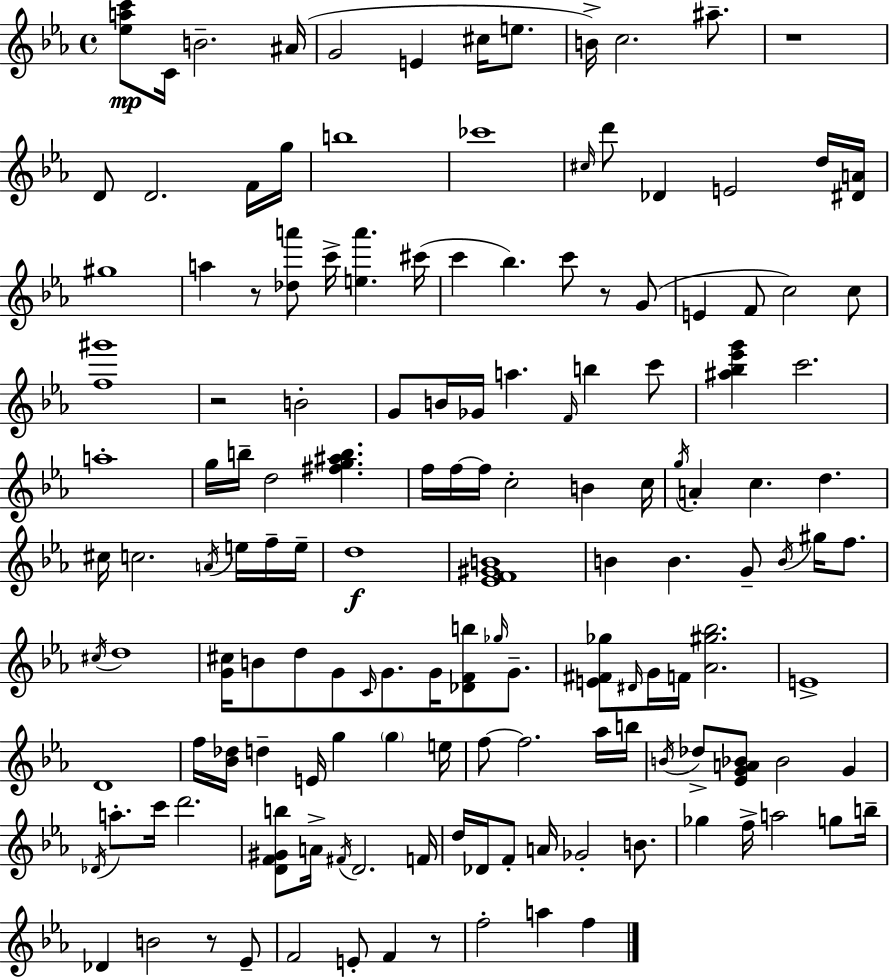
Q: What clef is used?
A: treble